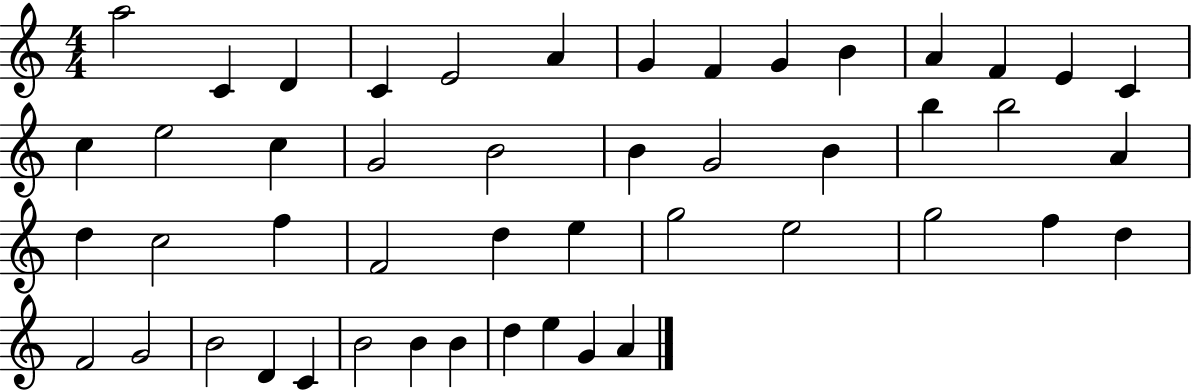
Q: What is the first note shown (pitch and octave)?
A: A5